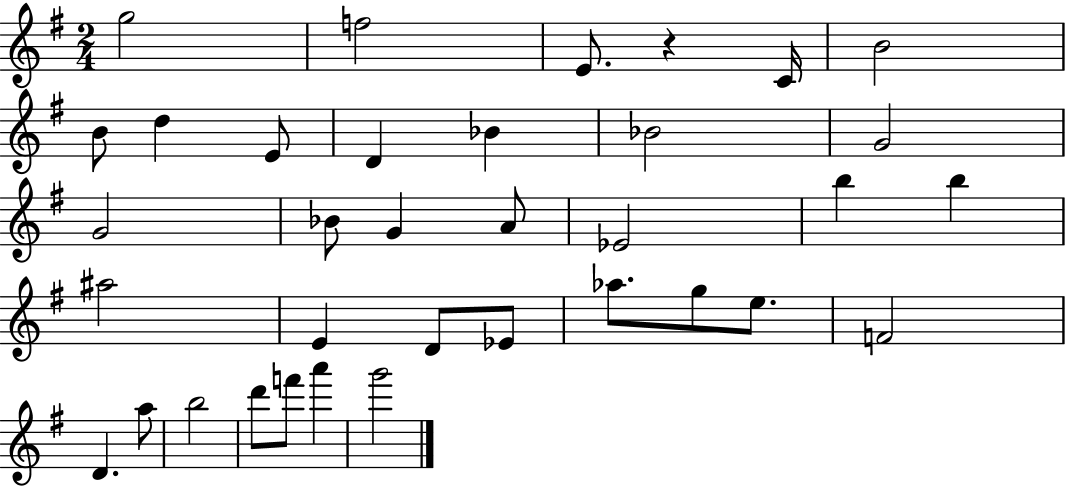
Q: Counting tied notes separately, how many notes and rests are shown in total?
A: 35